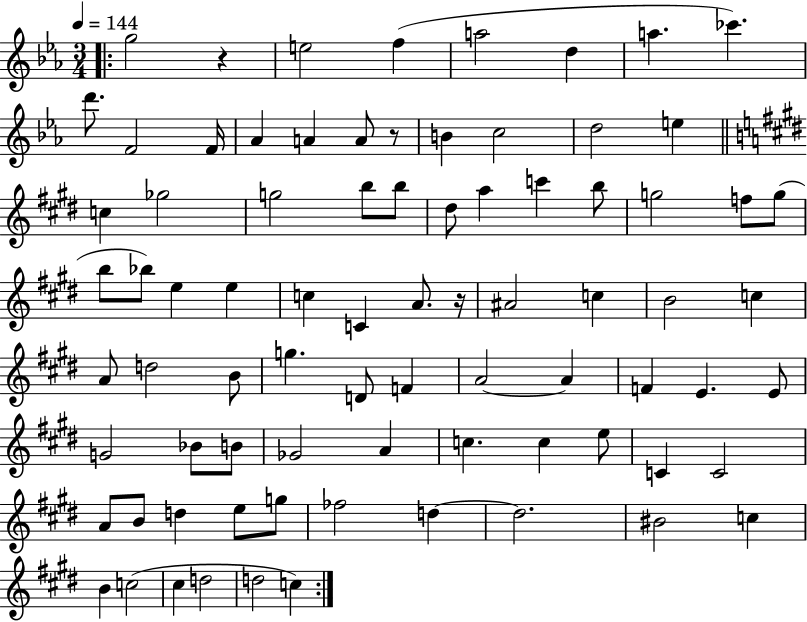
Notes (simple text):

G5/h R/q E5/h F5/q A5/h D5/q A5/q. Cb6/q. D6/e. F4/h F4/s Ab4/q A4/q A4/e R/e B4/q C5/h D5/h E5/q C5/q Gb5/h G5/h B5/e B5/e D#5/e A5/q C6/q B5/e G5/h F5/e G5/e B5/e Bb5/e E5/q E5/q C5/q C4/q A4/e. R/s A#4/h C5/q B4/h C5/q A4/e D5/h B4/e G5/q. D4/e F4/q A4/h A4/q F4/q E4/q. E4/e G4/h Bb4/e B4/e Gb4/h A4/q C5/q. C5/q E5/e C4/q C4/h A4/e B4/e D5/q E5/e G5/e Fb5/h D5/q D5/h. B#4/h C5/q B4/q C5/h C#5/q D5/h D5/h C5/q